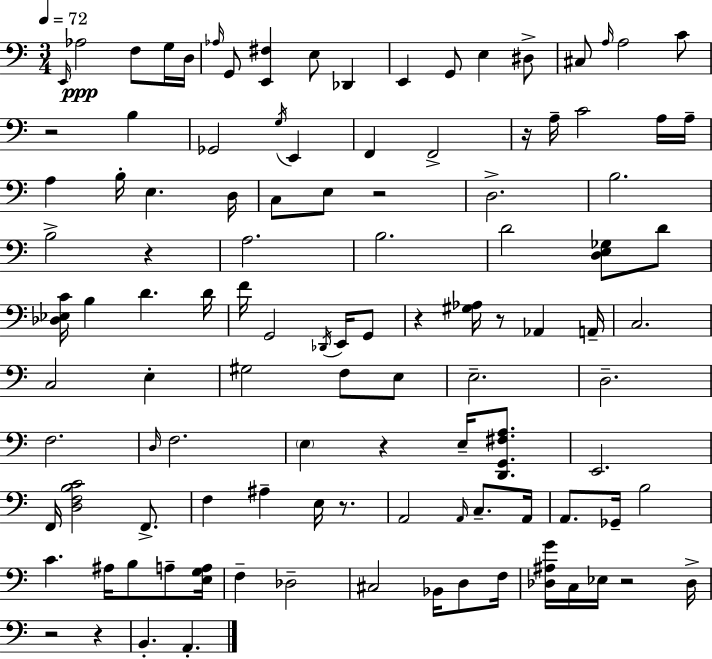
{E2/s} Ab3/h F3/e G3/s D3/s {Ab3/s} G2/e [E2,F#3]/q E3/e Db2/q E2/q G2/e E3/q D#3/e C#3/e {A3/s} A3/h C4/e R/h B3/q Gb2/h {G3/s} E2/q F2/q F2/h R/s A3/s C4/h A3/s A3/s A3/q B3/s E3/q. D3/s C3/e E3/e R/h D3/h. B3/h. B3/h R/q A3/h. B3/h. D4/h [D3,E3,Gb3]/e D4/e [Db3,Eb3,C4]/s B3/q D4/q. D4/s F4/s G2/h {Db2/s} E2/s G2/e R/q [G#3,Ab3]/s R/e Ab2/q A2/s C3/h. C3/h E3/q G#3/h F3/e E3/e E3/h. D3/h. F3/h. {D3/s} F3/h. E3/q R/q E3/s [D2,G2,F#3,A3]/e. E2/h. F2/s [D3,F3,B3,C4]/h F2/e. F3/q A#3/q E3/s R/e. A2/h {A2/s} C3/e. A2/s A2/e. Gb2/s B3/h C4/q. A#3/s B3/e A3/e [E3,G3,A3]/s F3/q Db3/h C#3/h Bb2/s D3/e F3/s [Db3,A#3,G4]/s C3/s Eb3/s R/h Db3/s R/h R/q B2/q. A2/q.